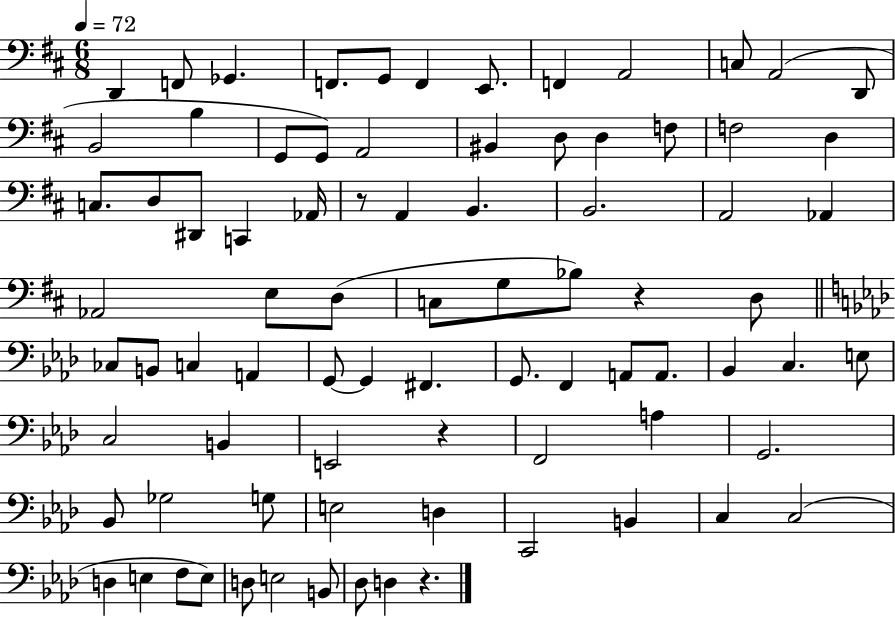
{
  \clef bass
  \numericTimeSignature
  \time 6/8
  \key d \major
  \tempo 4 = 72
  d,4 f,8 ges,4. | f,8. g,8 f,4 e,8. | f,4 a,2 | c8 a,2( d,8 | \break b,2 b4 | g,8 g,8) a,2 | bis,4 d8 d4 f8 | f2 d4 | \break c8. d8 dis,8 c,4 aes,16 | r8 a,4 b,4. | b,2. | a,2 aes,4 | \break aes,2 e8 d8( | c8 g8 bes8) r4 d8 | \bar "||" \break \key aes \major ces8 b,8 c4 a,4 | g,8~ g,4 fis,4. | g,8. f,4 a,8 a,8. | bes,4 c4. e8 | \break c2 b,4 | e,2 r4 | f,2 a4 | g,2. | \break bes,8 ges2 g8 | e2 d4 | c,2 b,4 | c4 c2( | \break d4 e4 f8 e8) | d8 e2 b,8 | des8 d4 r4. | \bar "|."
}